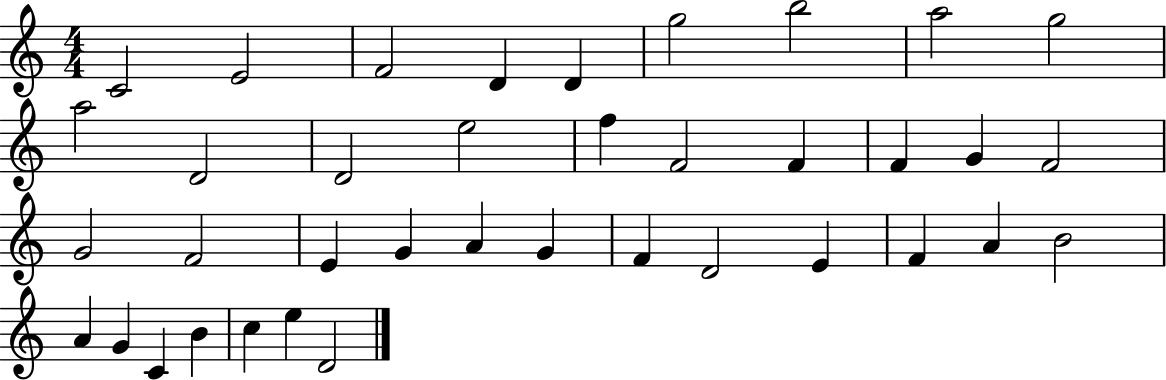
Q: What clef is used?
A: treble